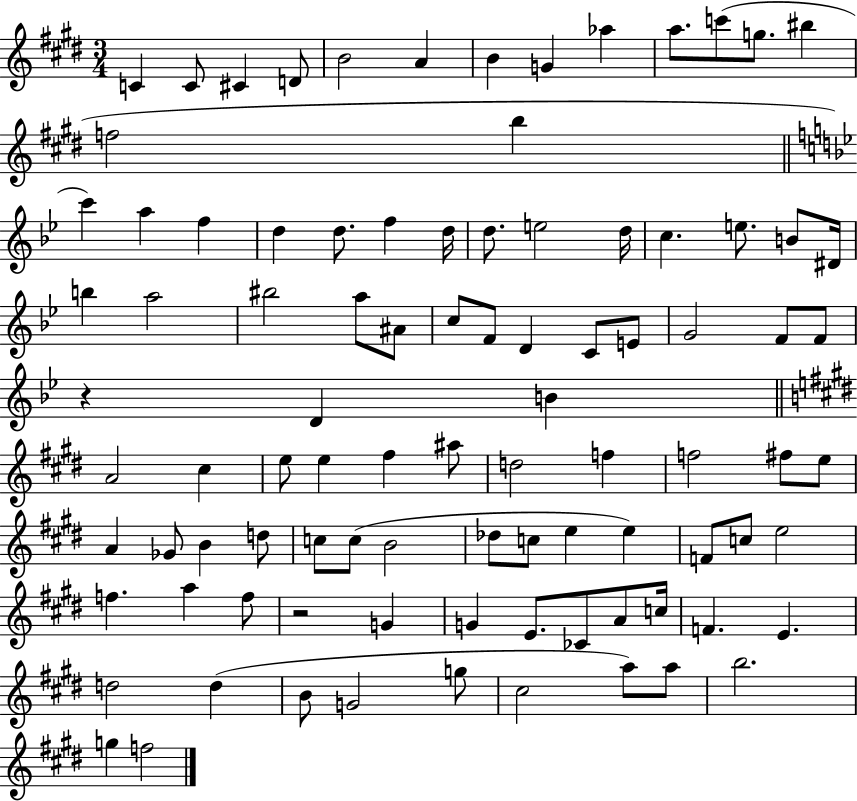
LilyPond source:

{
  \clef treble
  \numericTimeSignature
  \time 3/4
  \key e \major
  c'4 c'8 cis'4 d'8 | b'2 a'4 | b'4 g'4 aes''4 | a''8. c'''8( g''8. bis''4 | \break f''2 b''4 | \bar "||" \break \key bes \major c'''4) a''4 f''4 | d''4 d''8. f''4 d''16 | d''8. e''2 d''16 | c''4. e''8. b'8 dis'16 | \break b''4 a''2 | bis''2 a''8 ais'8 | c''8 f'8 d'4 c'8 e'8 | g'2 f'8 f'8 | \break r4 d'4 b'4 | \bar "||" \break \key e \major a'2 cis''4 | e''8 e''4 fis''4 ais''8 | d''2 f''4 | f''2 fis''8 e''8 | \break a'4 ges'8 b'4 d''8 | c''8 c''8( b'2 | des''8 c''8 e''4 e''4) | f'8 c''8 e''2 | \break f''4. a''4 f''8 | r2 g'4 | g'4 e'8. ces'8 a'8 c''16 | f'4. e'4. | \break d''2 d''4( | b'8 g'2 g''8 | cis''2 a''8) a''8 | b''2. | \break g''4 f''2 | \bar "|."
}